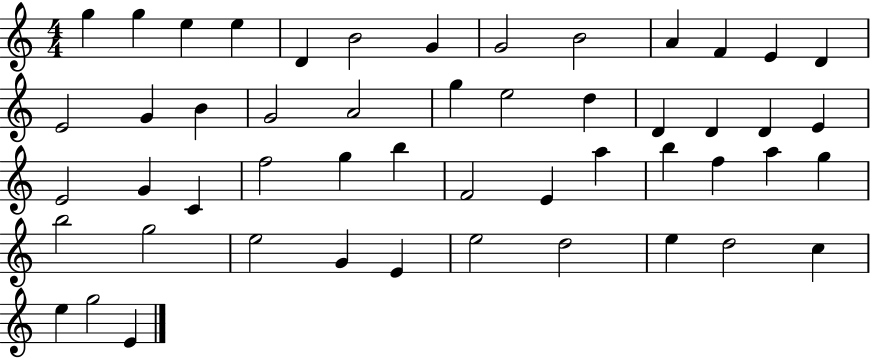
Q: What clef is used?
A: treble